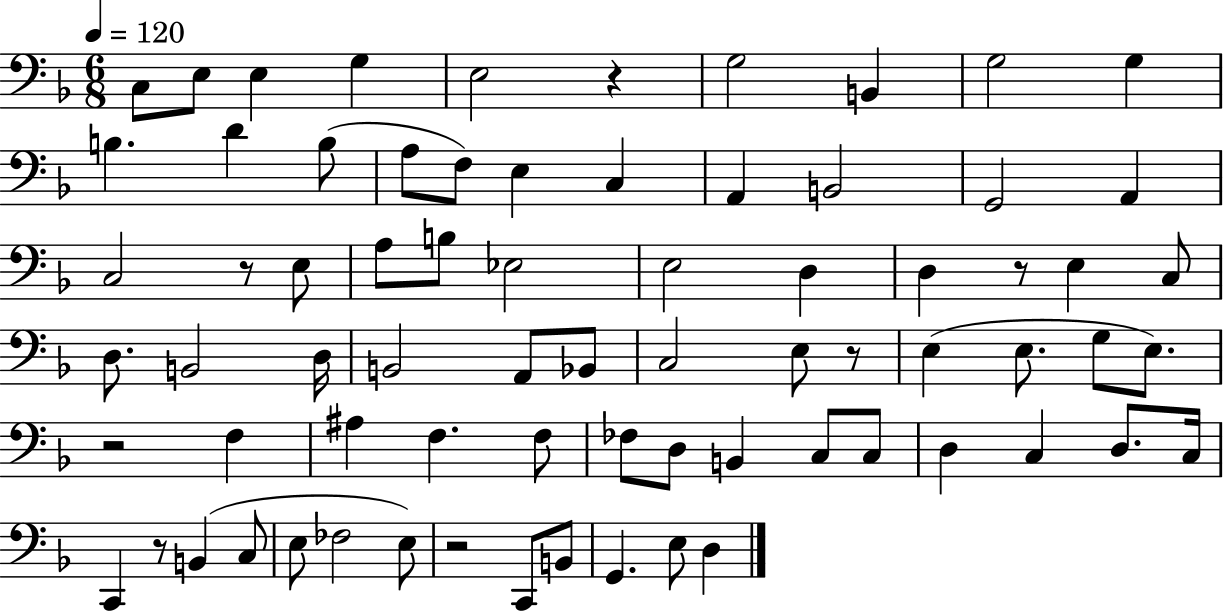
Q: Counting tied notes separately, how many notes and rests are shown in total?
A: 73